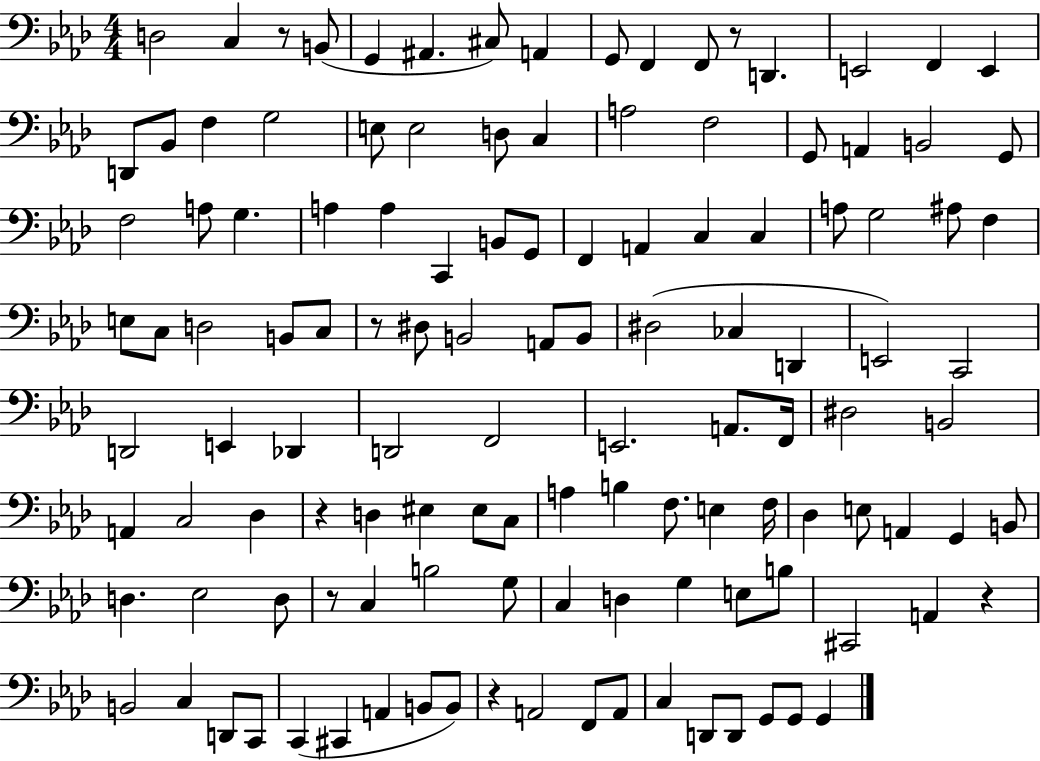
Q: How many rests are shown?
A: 7